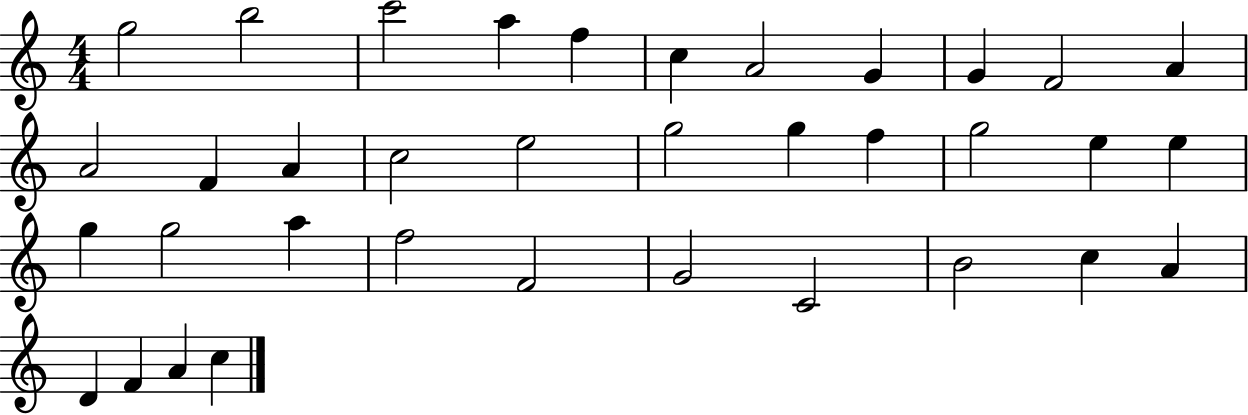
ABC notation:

X:1
T:
M:4/4
L:1/8
K:C
g4 b4 | c'4 a2 f2 | c2 A4 G2 | G2 F4 A2 |
A4 F2 A2 | c4 e4 | g4 g2 f2 | g4 e2 e2 |
g2 g4 a2 | f4 F4 | G4 C4 | B4 c2 A2 |
D2 F2 A2 c2 |]